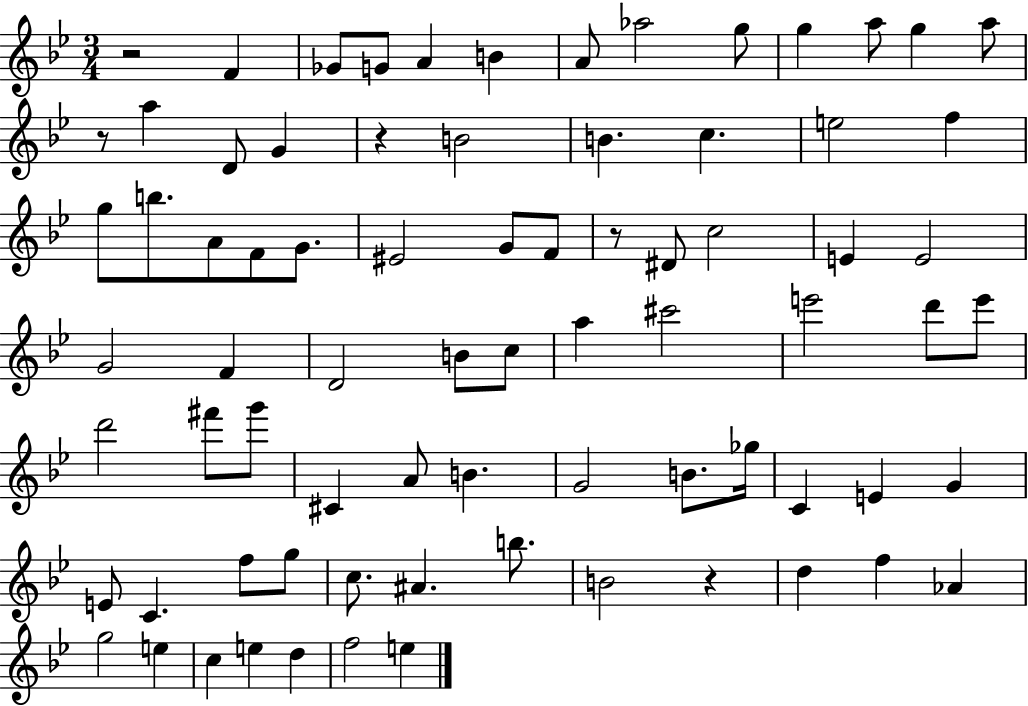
R/h F4/q Gb4/e G4/e A4/q B4/q A4/e Ab5/h G5/e G5/q A5/e G5/q A5/e R/e A5/q D4/e G4/q R/q B4/h B4/q. C5/q. E5/h F5/q G5/e B5/e. A4/e F4/e G4/e. E#4/h G4/e F4/e R/e D#4/e C5/h E4/q E4/h G4/h F4/q D4/h B4/e C5/e A5/q C#6/h E6/h D6/e E6/e D6/h F#6/e G6/e C#4/q A4/e B4/q. G4/h B4/e. Gb5/s C4/q E4/q G4/q E4/e C4/q. F5/e G5/e C5/e. A#4/q. B5/e. B4/h R/q D5/q F5/q Ab4/q G5/h E5/q C5/q E5/q D5/q F5/h E5/q